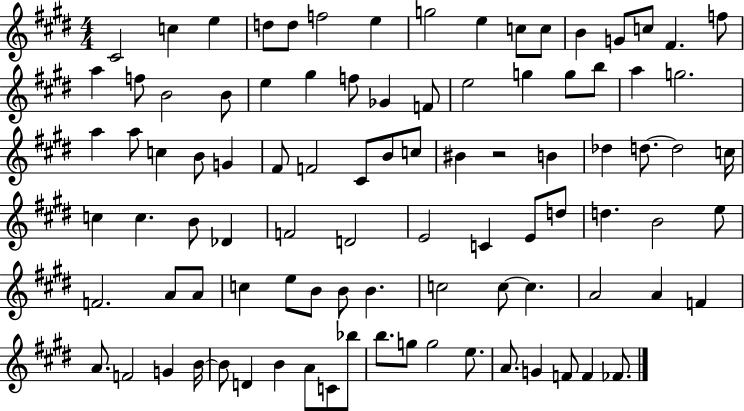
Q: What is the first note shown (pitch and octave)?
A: C#4